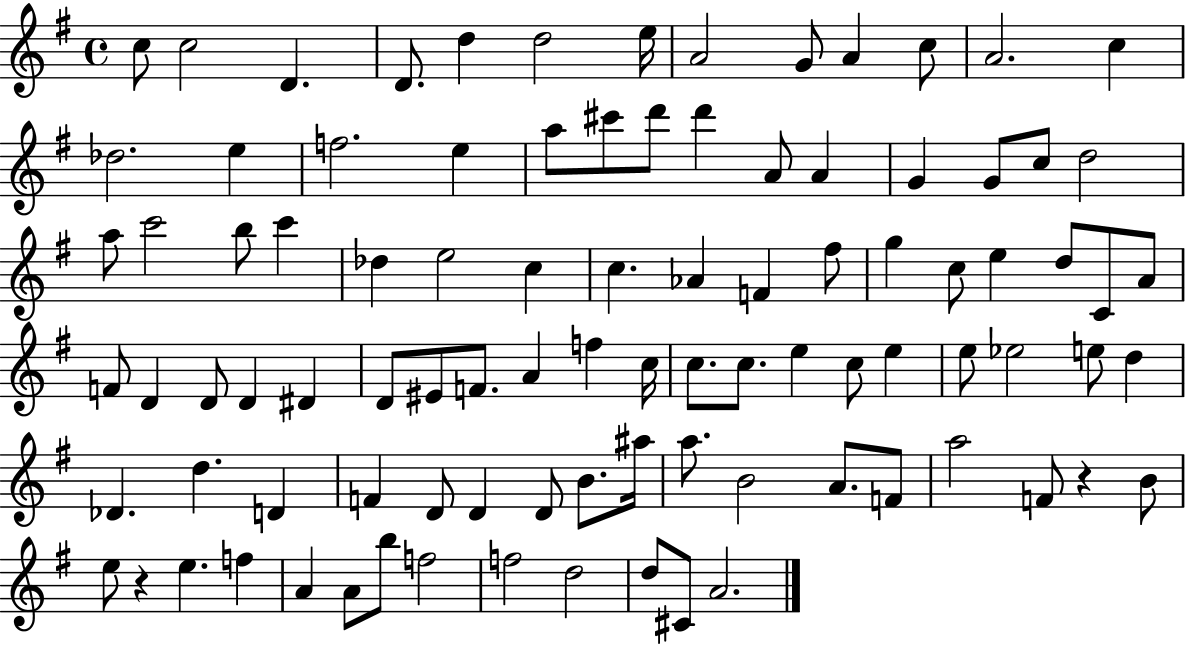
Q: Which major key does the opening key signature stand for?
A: G major